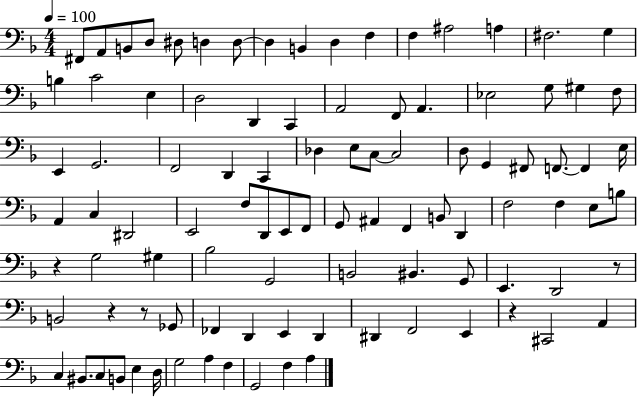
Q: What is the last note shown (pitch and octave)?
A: A3